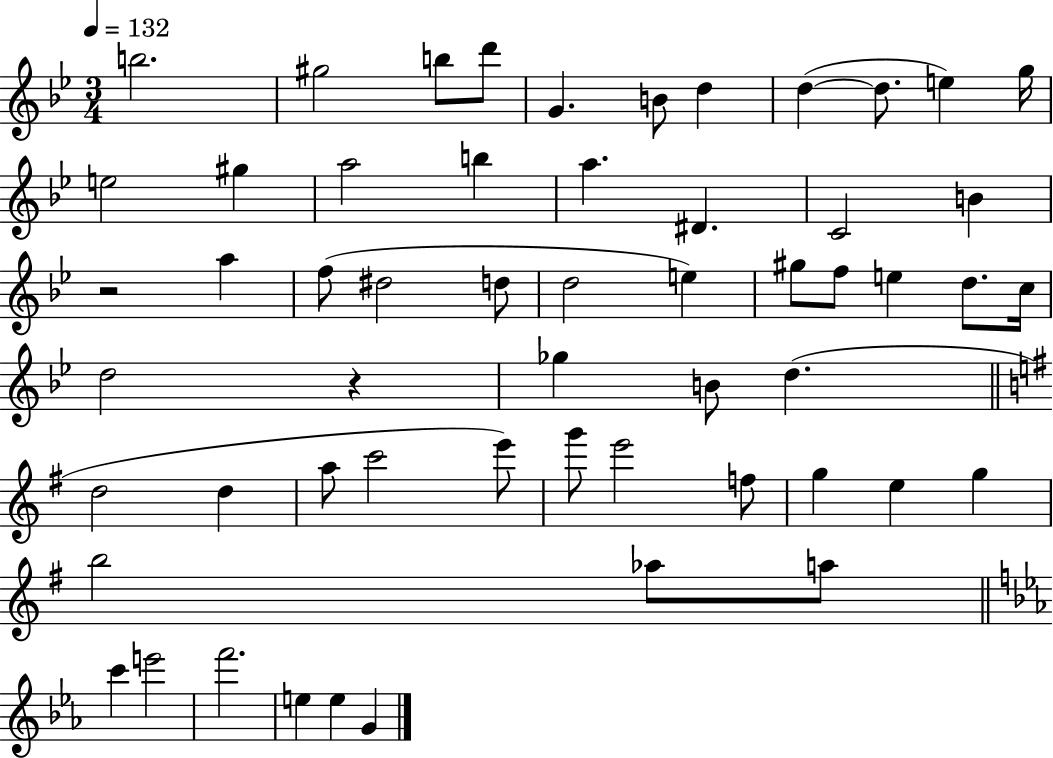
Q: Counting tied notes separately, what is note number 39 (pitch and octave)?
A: E6